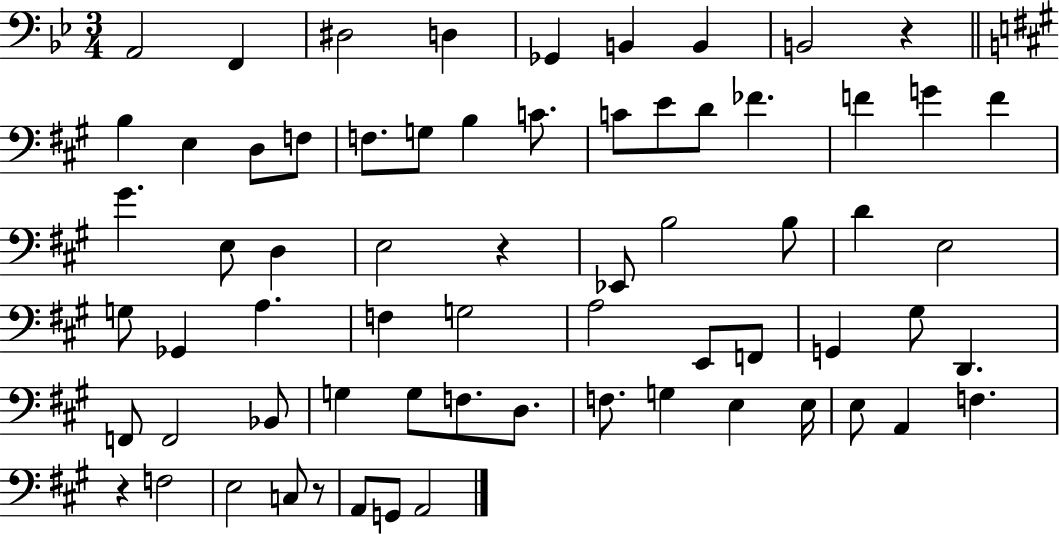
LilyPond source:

{
  \clef bass
  \numericTimeSignature
  \time 3/4
  \key bes \major
  a,2 f,4 | dis2 d4 | ges,4 b,4 b,4 | b,2 r4 | \break \bar "||" \break \key a \major b4 e4 d8 f8 | f8. g8 b4 c'8. | c'8 e'8 d'8 fes'4. | f'4 g'4 f'4 | \break gis'4. e8 d4 | e2 r4 | ees,8 b2 b8 | d'4 e2 | \break g8 ges,4 a4. | f4 g2 | a2 e,8 f,8 | g,4 gis8 d,4. | \break f,8 f,2 bes,8 | g4 g8 f8. d8. | f8. g4 e4 e16 | e8 a,4 f4. | \break r4 f2 | e2 c8 r8 | a,8 g,8 a,2 | \bar "|."
}